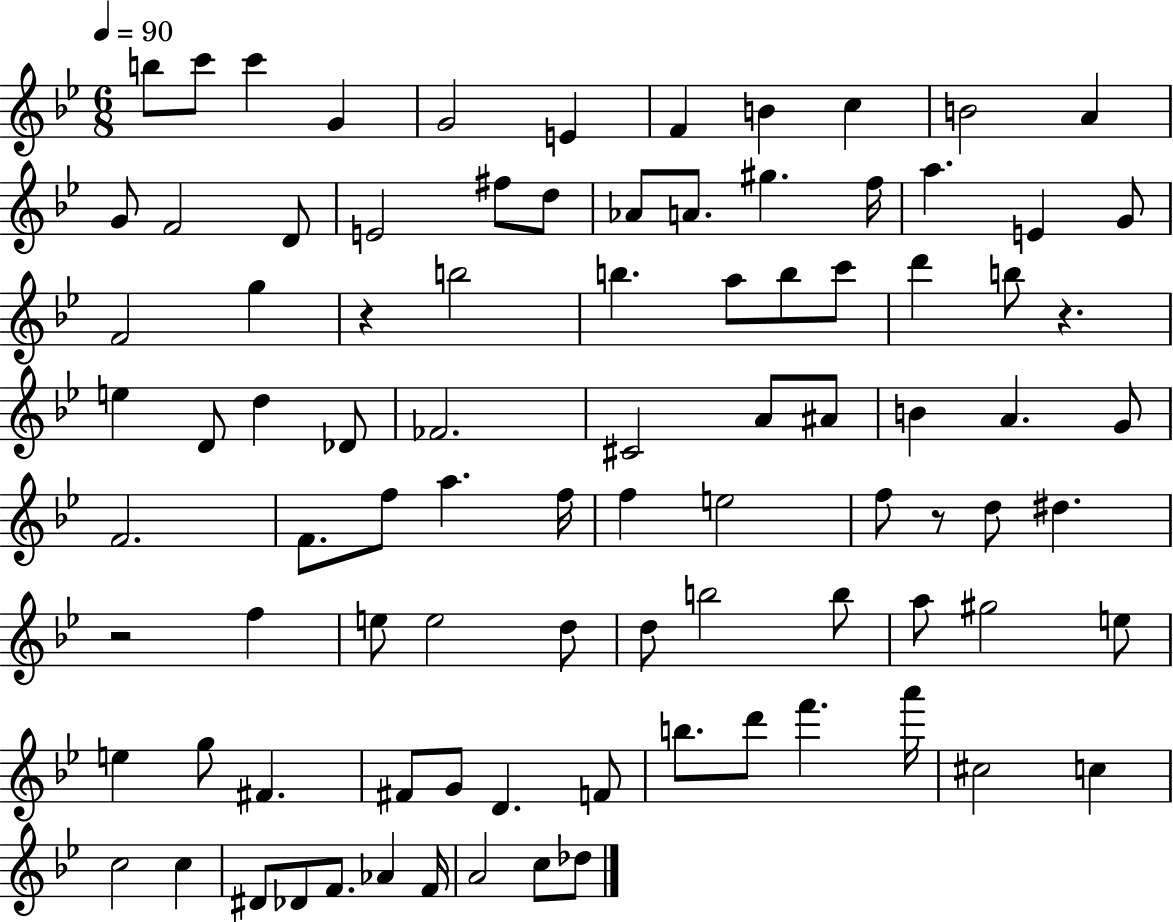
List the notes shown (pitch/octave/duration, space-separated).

B5/e C6/e C6/q G4/q G4/h E4/q F4/q B4/q C5/q B4/h A4/q G4/e F4/h D4/e E4/h F#5/e D5/e Ab4/e A4/e. G#5/q. F5/s A5/q. E4/q G4/e F4/h G5/q R/q B5/h B5/q. A5/e B5/e C6/e D6/q B5/e R/q. E5/q D4/e D5/q Db4/e Fb4/h. C#4/h A4/e A#4/e B4/q A4/q. G4/e F4/h. F4/e. F5/e A5/q. F5/s F5/q E5/h F5/e R/e D5/e D#5/q. R/h F5/q E5/e E5/h D5/e D5/e B5/h B5/e A5/e G#5/h E5/e E5/q G5/e F#4/q. F#4/e G4/e D4/q. F4/e B5/e. D6/e F6/q. A6/s C#5/h C5/q C5/h C5/q D#4/e Db4/e F4/e. Ab4/q F4/s A4/h C5/e Db5/e